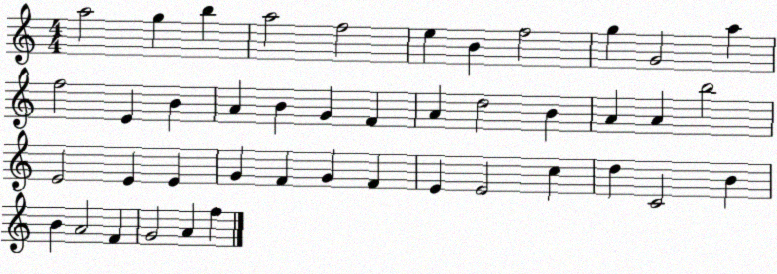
X:1
T:
M:4/4
L:1/8
K:C
a4 g2 b2 | a4 f4 | e2 B2 f4 | g2 G4 a2 |
f4 E2 B2 | A2 B2 G2 F2 | A2 d4 B2 | A2 A2 b4 |
E4 E2 E2 | G2 F2 G2 F2 | E2 E4 c2 | d2 C4 B2 |
B2 A4 F2 | G4 A2 f2 |]